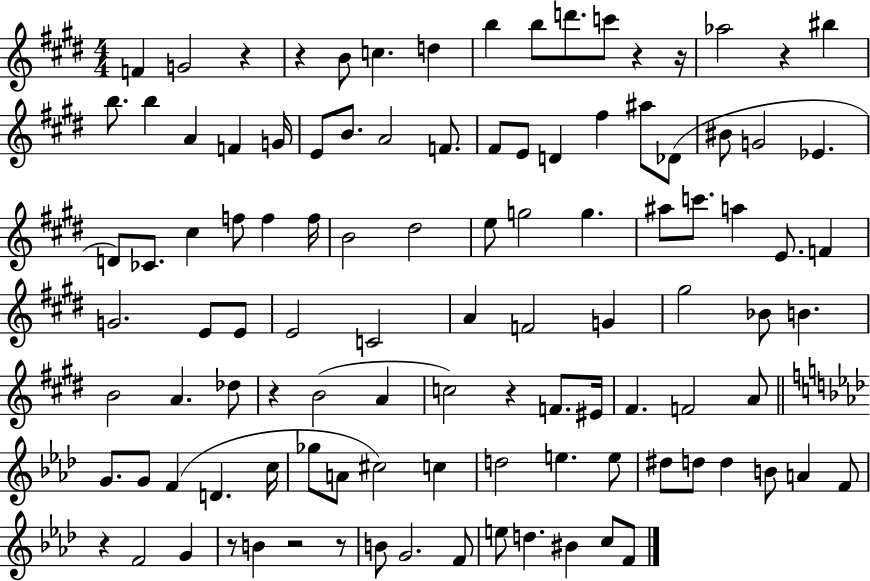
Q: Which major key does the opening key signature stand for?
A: E major